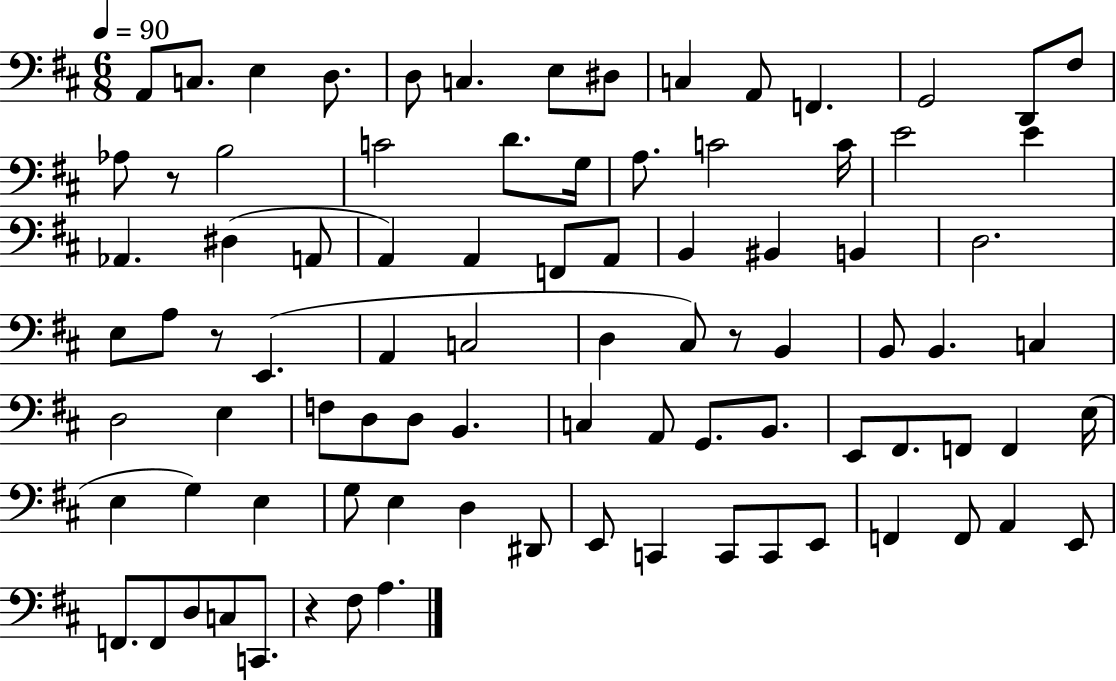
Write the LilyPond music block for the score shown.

{
  \clef bass
  \numericTimeSignature
  \time 6/8
  \key d \major
  \tempo 4 = 90
  a,8 c8. e4 d8. | d8 c4. e8 dis8 | c4 a,8 f,4. | g,2 d,8 fis8 | \break aes8 r8 b2 | c'2 d'8. g16 | a8. c'2 c'16 | e'2 e'4 | \break aes,4. dis4( a,8 | a,4) a,4 f,8 a,8 | b,4 bis,4 b,4 | d2. | \break e8 a8 r8 e,4.( | a,4 c2 | d4 cis8) r8 b,4 | b,8 b,4. c4 | \break d2 e4 | f8 d8 d8 b,4. | c4 a,8 g,8. b,8. | e,8 fis,8. f,8 f,4 e16( | \break e4 g4) e4 | g8 e4 d4 dis,8 | e,8 c,4 c,8 c,8 e,8 | f,4 f,8 a,4 e,8 | \break f,8. f,8 d8 c8 c,8. | r4 fis8 a4. | \bar "|."
}